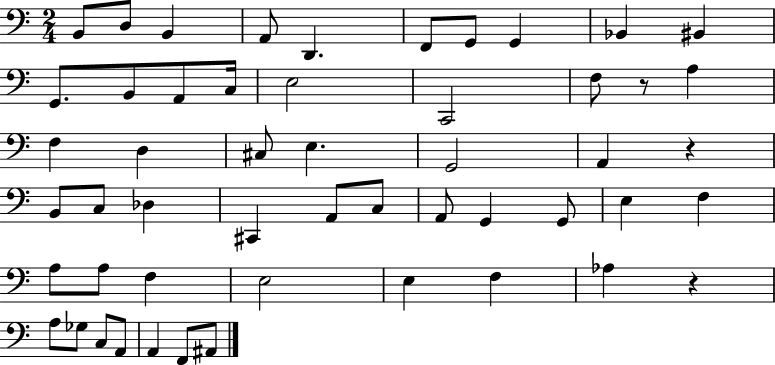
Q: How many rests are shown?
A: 3